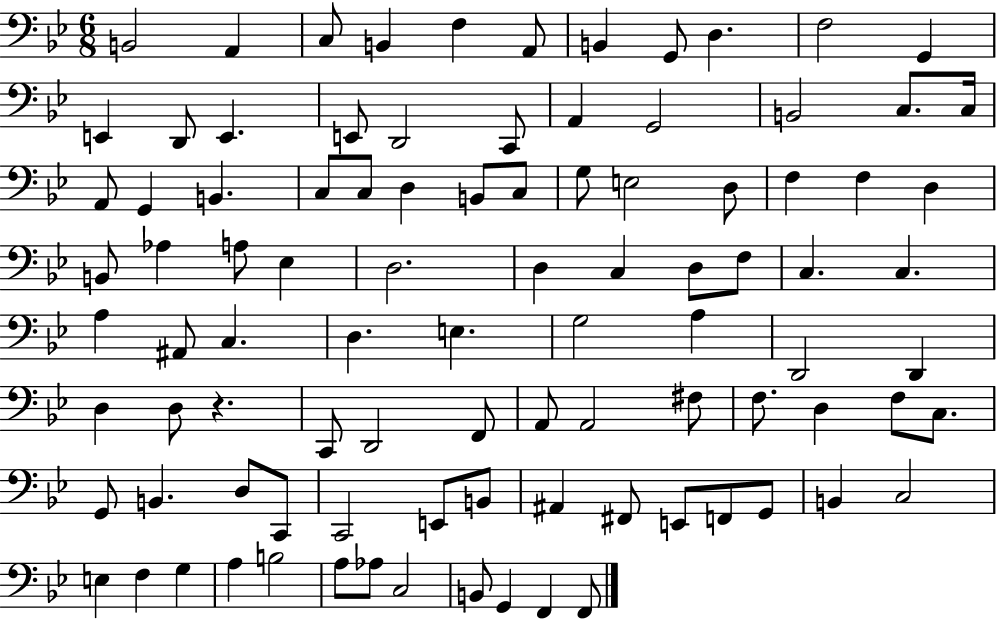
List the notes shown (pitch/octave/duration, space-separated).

B2/h A2/q C3/e B2/q F3/q A2/e B2/q G2/e D3/q. F3/h G2/q E2/q D2/e E2/q. E2/e D2/h C2/e A2/q G2/h B2/h C3/e. C3/s A2/e G2/q B2/q. C3/e C3/e D3/q B2/e C3/e G3/e E3/h D3/e F3/q F3/q D3/q B2/e Ab3/q A3/e Eb3/q D3/h. D3/q C3/q D3/e F3/e C3/q. C3/q. A3/q A#2/e C3/q. D3/q. E3/q. G3/h A3/q D2/h D2/q D3/q D3/e R/q. C2/e D2/h F2/e A2/e A2/h F#3/e F3/e. D3/q F3/e C3/e. G2/e B2/q. D3/e C2/e C2/h E2/e B2/e A#2/q F#2/e E2/e F2/e G2/e B2/q C3/h E3/q F3/q G3/q A3/q B3/h A3/e Ab3/e C3/h B2/e G2/q F2/q F2/e